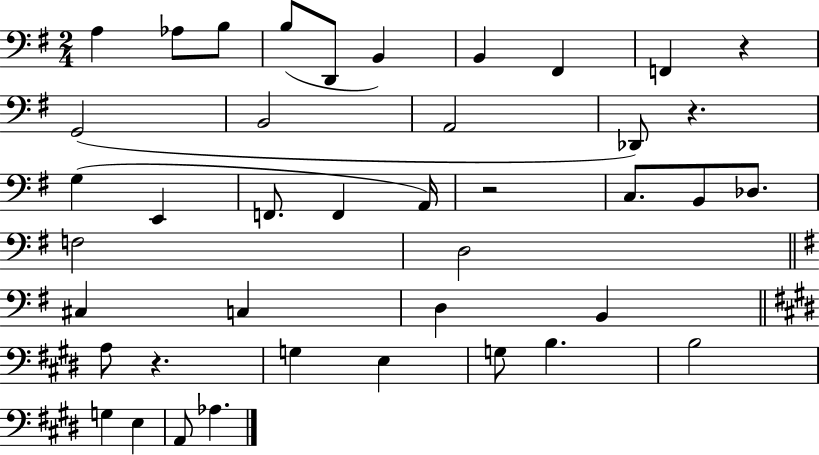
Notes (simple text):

A3/q Ab3/e B3/e B3/e D2/e B2/q B2/q F#2/q F2/q R/q G2/h B2/h A2/h Db2/e R/q. G3/q E2/q F2/e. F2/q A2/s R/h C3/e. B2/e Db3/e. F3/h D3/h C#3/q C3/q D3/q B2/q A3/e R/q. G3/q E3/q G3/e B3/q. B3/h G3/q E3/q A2/e Ab3/q.